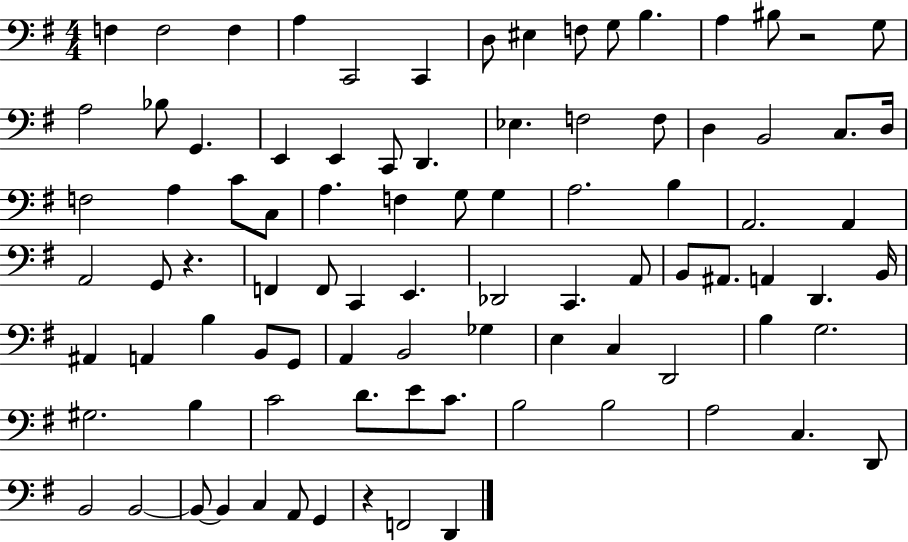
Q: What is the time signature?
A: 4/4